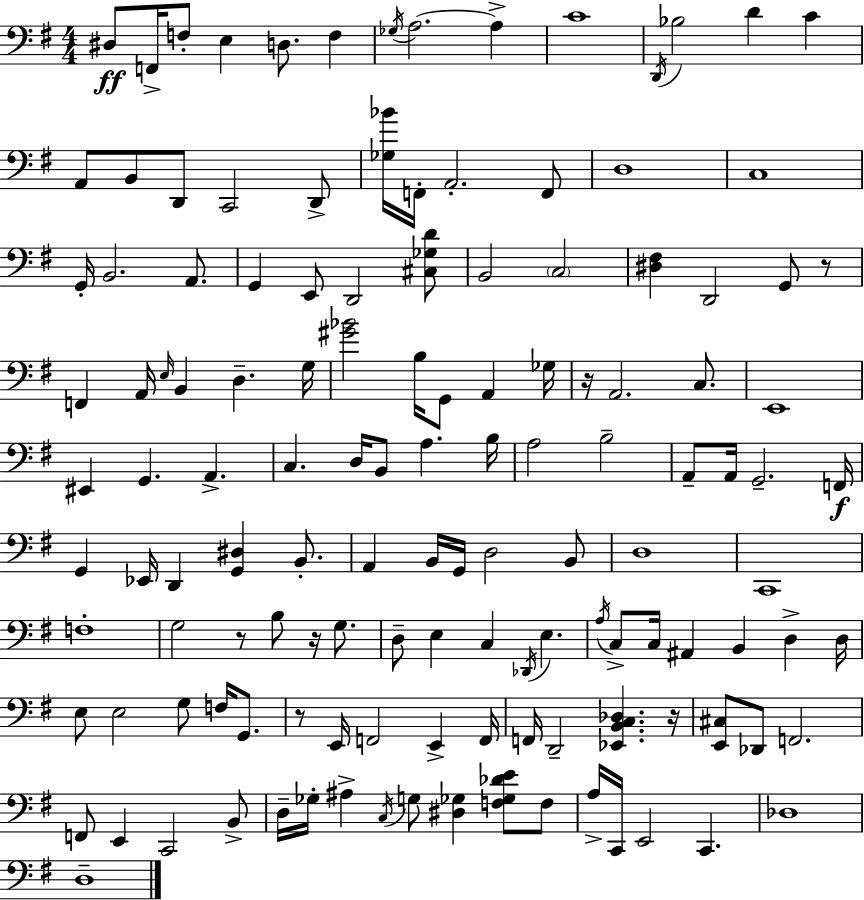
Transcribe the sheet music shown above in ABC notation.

X:1
T:
M:4/4
L:1/8
K:Em clef=bass
!ff!^D, !accent!=F,,/2 .=F, E,2 =D,3/2 =F,2 | {/_G,/2} A,6- !accent!A,2 | C8 | {/D,,/2} _B,4 D2 C2 |
A,, B,, D,, C,,4 !accent!D,, | [_G,_B]/2 .=F,,/2 .A,,6 =F,, | D,8 | C,8 |
.G,,/2 B,,6 A,,3/2 | G,,2 E,, D,,4 [^C,_G,D] | B,,4 C,4 | [^D,F,]2 =D,,4 G,, z |
=F,,2 A,,/2 {E,/2} B,,2 !tenuto!D,3 G,/2 | [^G_B]4 =B,/2 =G,, A,,2 _G,/2 | z/2 A,,6 C,3/2 | E,,8 |
^E,,2 G,,3 !accent!A,,3 | C,3 D,/2 B,, A,3 B,/2 | A,4 !tenuto!B,4 | !tenuto!A,, A,,/2 !tenuto!G,,6 !f!=F,,/2 |
G,,2 _E,,/2 D,,2 [G,,^D,]2 .B,,3/2 | A,,2 B,,/2 G,,/2 D,4 B,, | D,8 | C,,8 |
.=F,8 | G,4 z B, z/2 G,3/2 | !tenuto!D, E,2 C,2 {/_D,,/2} E,3 | {/A,/2} !accent!C, C,/2 ^A,,2 B,,2 !accent!D,2 D,/2 |
E, E,4 G, =F,/2 G,,3/2 | z E,,/2 =F,,4 !accent!E,,2 =F,,/2 | =F,,/2 !tenuto!D,,4 [_E,,B,,C,_D,]3 z/2 | [E,,^C,] _D,, =F,,6 |
=F,, E,,2 C,,4 !accent!B,, | !tenuto!D,/2 ._G,/2 !accent!^A,2 {/C,/2} =G, [^D,_G,]2 [=F,_G,_DE] =F, | !accent!A,/2 C,,/2 E,,4 C,,3 | _D,8 |
!tenuto!D,8 |]